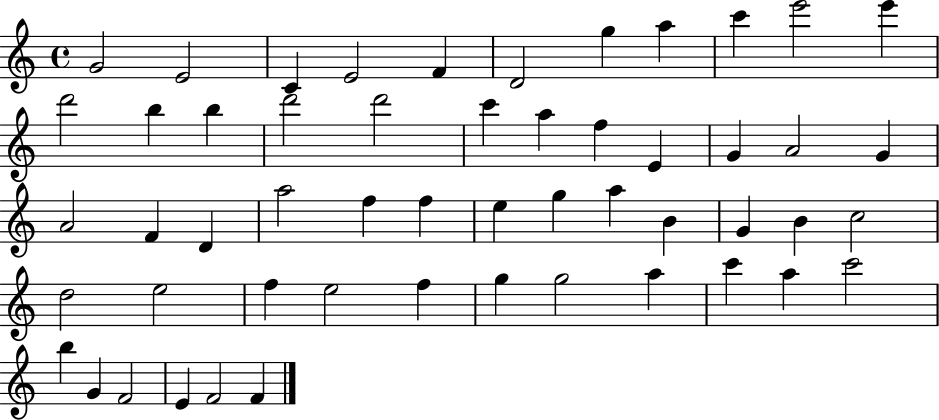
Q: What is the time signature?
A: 4/4